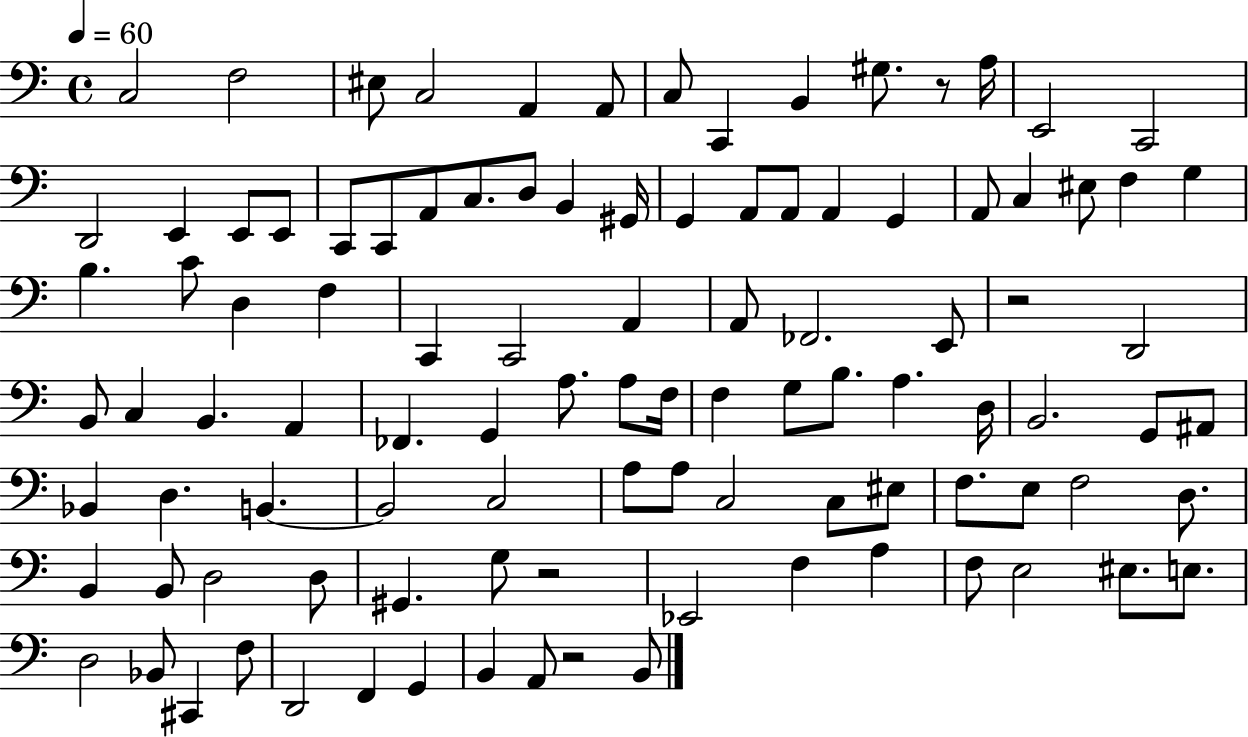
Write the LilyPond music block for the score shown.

{
  \clef bass
  \time 4/4
  \defaultTimeSignature
  \key c \major
  \tempo 4 = 60
  c2 f2 | eis8 c2 a,4 a,8 | c8 c,4 b,4 gis8. r8 a16 | e,2 c,2 | \break d,2 e,4 e,8 e,8 | c,8 c,8 a,8 c8. d8 b,4 gis,16 | g,4 a,8 a,8 a,4 g,4 | a,8 c4 eis8 f4 g4 | \break b4. c'8 d4 f4 | c,4 c,2 a,4 | a,8 fes,2. e,8 | r2 d,2 | \break b,8 c4 b,4. a,4 | fes,4. g,4 a8. a8 f16 | f4 g8 b8. a4. d16 | b,2. g,8 ais,8 | \break bes,4 d4. b,4.~ | b,2 c2 | a8 a8 c2 c8 eis8 | f8. e8 f2 d8. | \break b,4 b,8 d2 d8 | gis,4. g8 r2 | ees,2 f4 a4 | f8 e2 eis8. e8. | \break d2 bes,8 cis,4 f8 | d,2 f,4 g,4 | b,4 a,8 r2 b,8 | \bar "|."
}